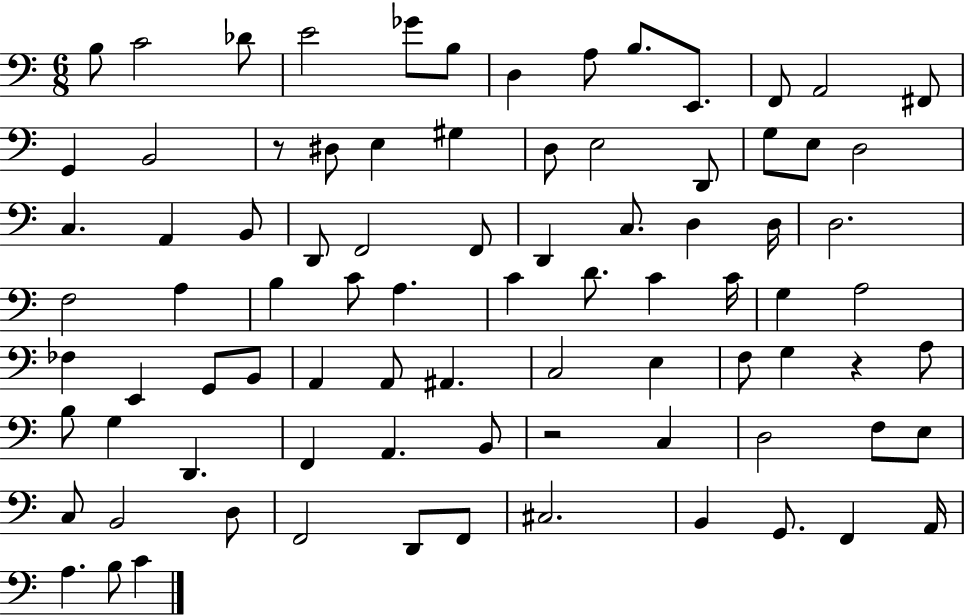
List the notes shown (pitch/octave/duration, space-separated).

B3/e C4/h Db4/e E4/h Gb4/e B3/e D3/q A3/e B3/e. E2/e. F2/e A2/h F#2/e G2/q B2/h R/e D#3/e E3/q G#3/q D3/e E3/h D2/e G3/e E3/e D3/h C3/q. A2/q B2/e D2/e F2/h F2/e D2/q C3/e. D3/q D3/s D3/h. F3/h A3/q B3/q C4/e A3/q. C4/q D4/e. C4/q C4/s G3/q A3/h Fb3/q E2/q G2/e B2/e A2/q A2/e A#2/q. C3/h E3/q F3/e G3/q R/q A3/e B3/e G3/q D2/q. F2/q A2/q. B2/e R/h C3/q D3/h F3/e E3/e C3/e B2/h D3/e F2/h D2/e F2/e C#3/h. B2/q G2/e. F2/q A2/s A3/q. B3/e C4/q